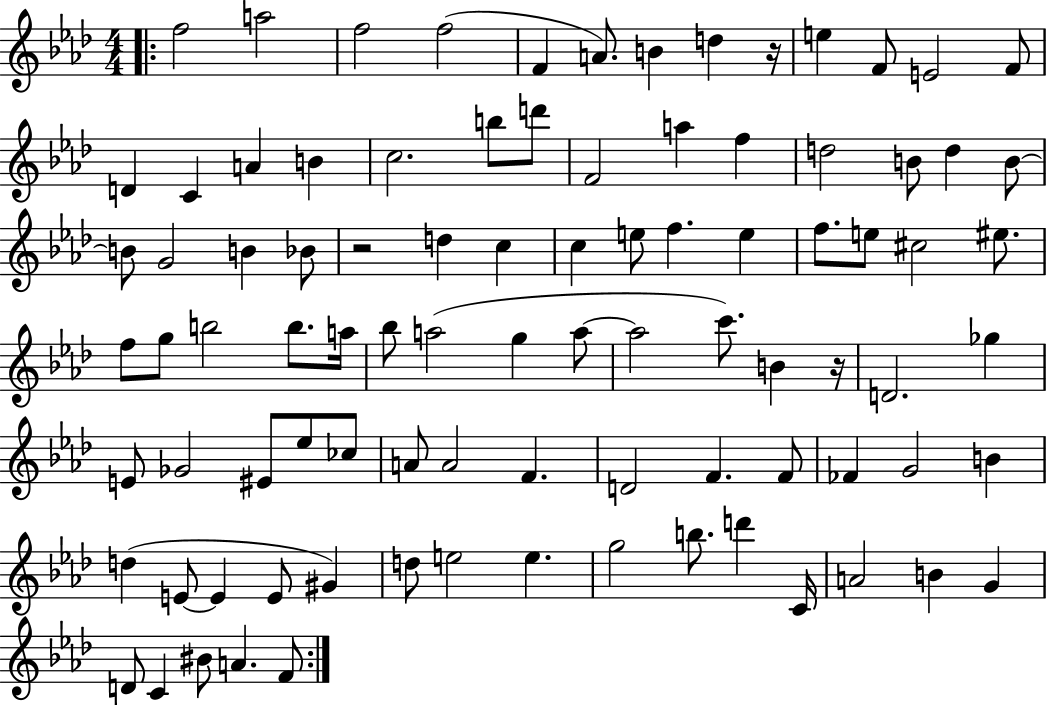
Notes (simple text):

F5/h A5/h F5/h F5/h F4/q A4/e. B4/q D5/q R/s E5/q F4/e E4/h F4/e D4/q C4/q A4/q B4/q C5/h. B5/e D6/e F4/h A5/q F5/q D5/h B4/e D5/q B4/e B4/e G4/h B4/q Bb4/e R/h D5/q C5/q C5/q E5/e F5/q. E5/q F5/e. E5/e C#5/h E#5/e. F5/e G5/e B5/h B5/e. A5/s Bb5/e A5/h G5/q A5/e A5/h C6/e. B4/q R/s D4/h. Gb5/q E4/e Gb4/h E#4/e Eb5/e Cb5/e A4/e A4/h F4/q. D4/h F4/q. F4/e Fb4/q G4/h B4/q D5/q E4/e E4/q E4/e G#4/q D5/e E5/h E5/q. G5/h B5/e. D6/q C4/s A4/h B4/q G4/q D4/e C4/q B#4/e A4/q. F4/e